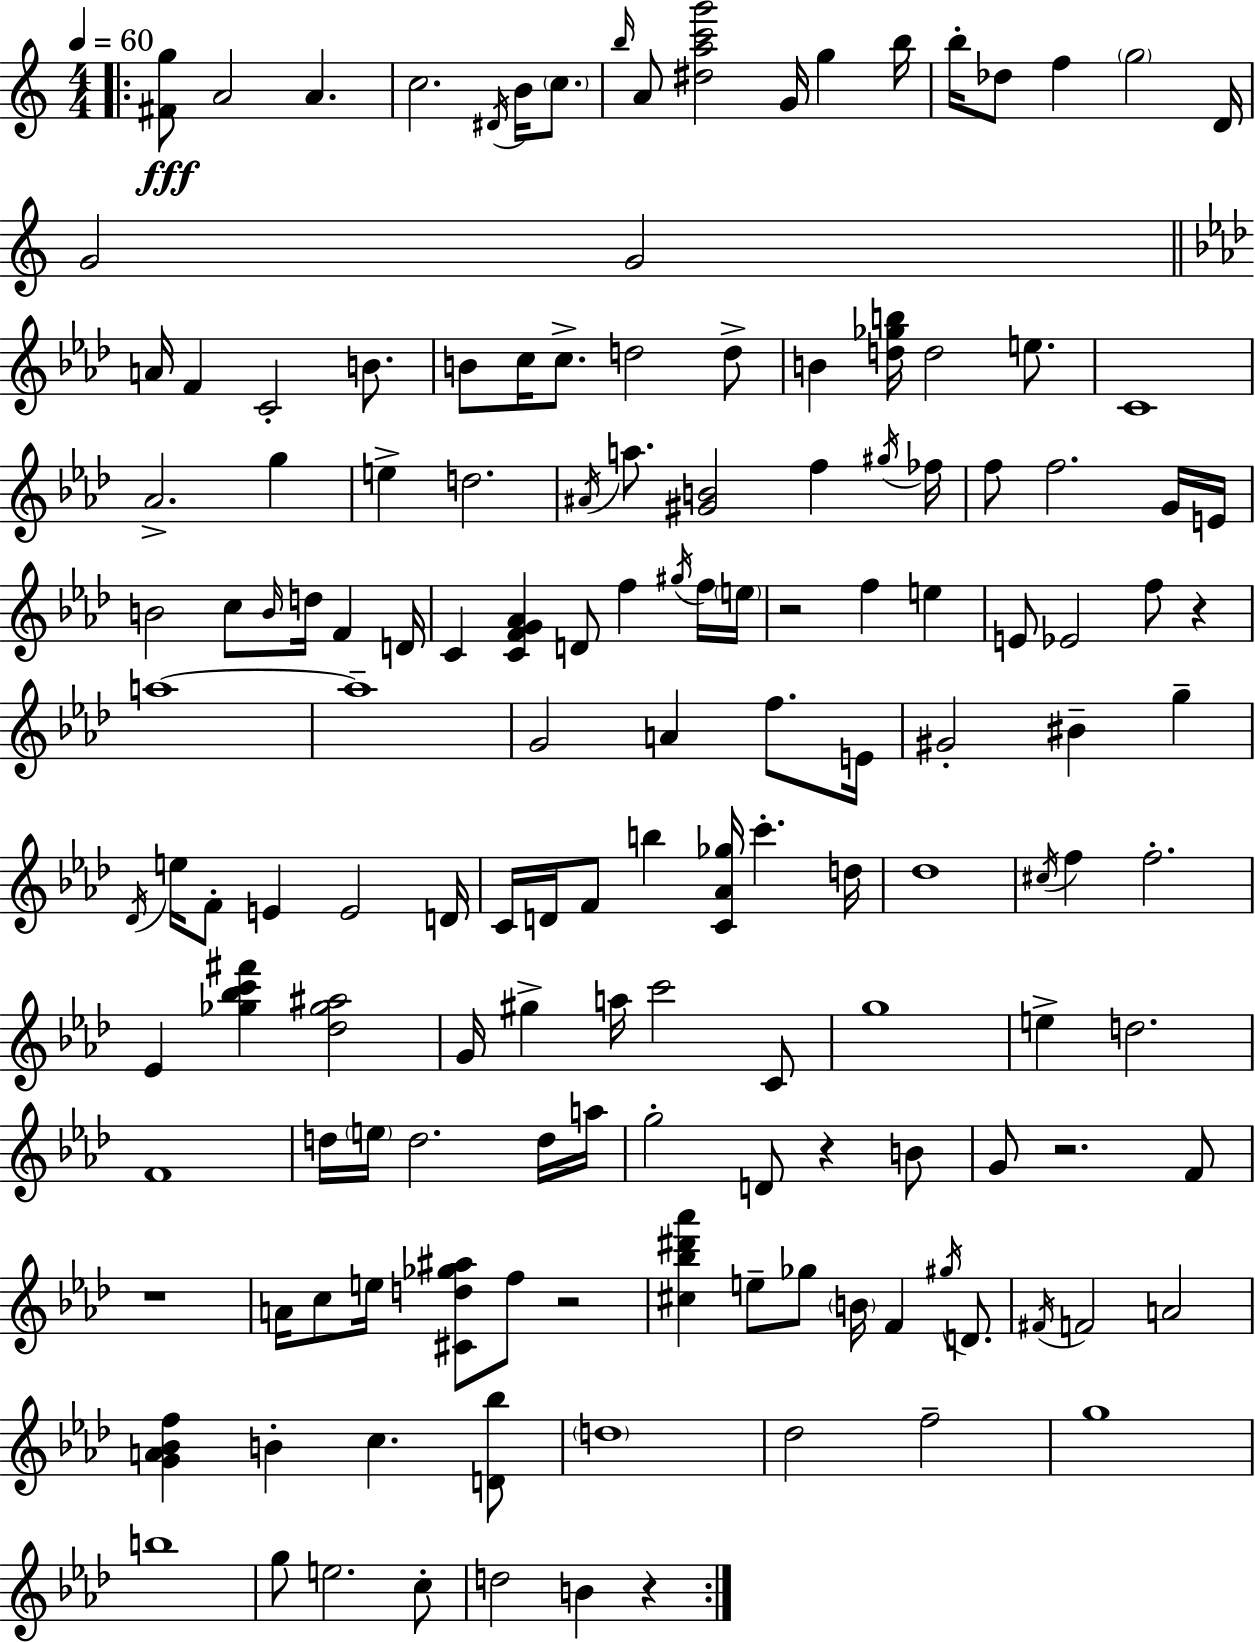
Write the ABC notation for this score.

X:1
T:
M:4/4
L:1/8
Q:1/4=60
K:Am
|: !fff![^Fg] A4 A3 | c6 {/^D/2} B/2 c3/2 | {b/2} A [^dac'g']4 G/2 g2 b/2 | .b/2 _d f2 g4 =D/2 |
G4 G4 ||
K:Ab
=A/2 F2 .C4 =B3/2 | =B c/2 !accent!c3/2 =d4 !accent!=d | =B2 [=d_g=b]/2 =d4 =e3/2 | C8 |
!accent!A6 g2 | !accent!=e2 =d6 | {/^A/2} =a3/2 [^G=B]4 f2 {/^g/2} _f/2 | f f6 G/2 =E/2 |
=B4 c {=B/2} =d/2 F2 =D/2 | C2 [CFGA]2 =D f2 {/^g/2} f/2 =e/2 | z4 f2 =e2 | =E _E4 f z2 |
=a8- | !tenuto!=a8 | G4 =A2 f3/2 =E/2 | .^G4 !tenuto!^B2 !tenuto!=g2 |
{/D/2} =e/2 .F =E2 =E4 =D/2 | C/2 =D/2 F =b2 [CA_g]/2 .c'3 =d/2 | d8 | {/^c/2} f2 .f6 |
E2 [_gbc'^f']2 [d_g^a]4 | G/2 !accent!^g2 =a/2 c'4 C | g8 | !accent!=e2 =d6 |
F8 | =d/2 =e/2 =d6 =d/2 =a/2 | .g4 =D z2 =B | G z6 F |
z8 | =A/2 c =e/2 [^C=d_g^a] f z4 | [^cb^d'a']2 !tenuto!=e _g =B/2 F2 {/^g/2} =D3/2 | {/^F/2} =F4 =A4 |
[G=ABf]2 .=B2 c3 [=D_b] | =d8 | d4 !tenuto!f4 | g8 |
=b8 | g =e6 .c | =d4 =B2 z2 :|